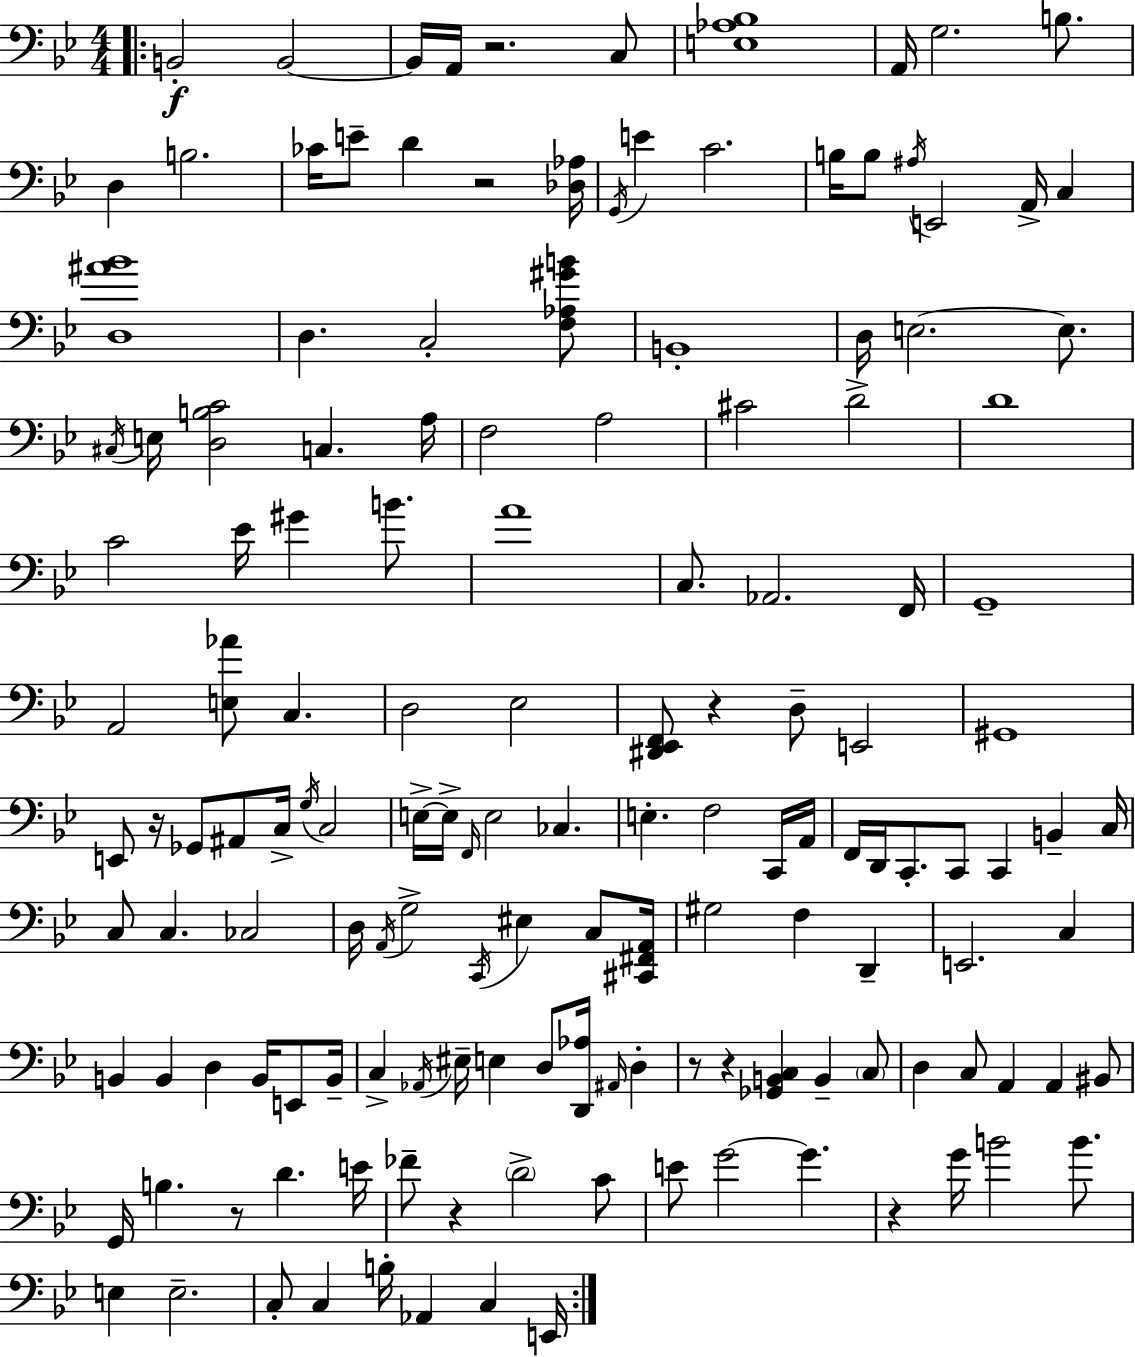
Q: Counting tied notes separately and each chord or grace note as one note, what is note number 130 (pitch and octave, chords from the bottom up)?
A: G4